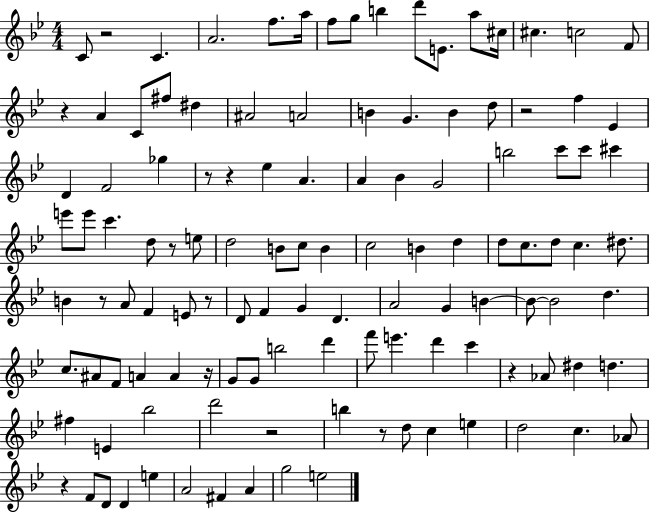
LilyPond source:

{
  \clef treble
  \numericTimeSignature
  \time 4/4
  \key bes \major
  c'8 r2 c'4. | a'2. f''8. a''16 | f''8 g''8 b''4 d'''8 e'8. a''8 cis''16 | cis''4. c''2 f'8 | \break r4 a'4 c'8 fis''8 dis''4 | ais'2 a'2 | b'4 g'4. b'4 d''8 | r2 f''4 ees'4 | \break d'4 f'2 ges''4 | r8 r4 ees''4 a'4. | a'4 bes'4 g'2 | b''2 c'''8 c'''8 cis'''4 | \break e'''8 e'''8 c'''4. d''8 r8 e''8 | d''2 b'8 c''8 b'4 | c''2 b'4 d''4 | d''8 c''8. d''8 c''4. dis''8. | \break b'4 r8 a'8 f'4 e'8 r8 | d'8 f'4 g'4 d'4. | a'2 g'4 b'4~ | b'8~ b'2 d''4. | \break c''8. ais'8 f'8 a'4 a'4 r16 | g'8 g'8 b''2 d'''4 | f'''8 e'''4. d'''4 c'''4 | r4 aes'8 dis''4 d''4. | \break fis''4 e'4 bes''2 | d'''2 r2 | b''4 r8 d''8 c''4 e''4 | d''2 c''4. aes'8 | \break r4 f'8 d'8 d'4 e''4 | a'2 fis'4 a'4 | g''2 e''2 | \bar "|."
}